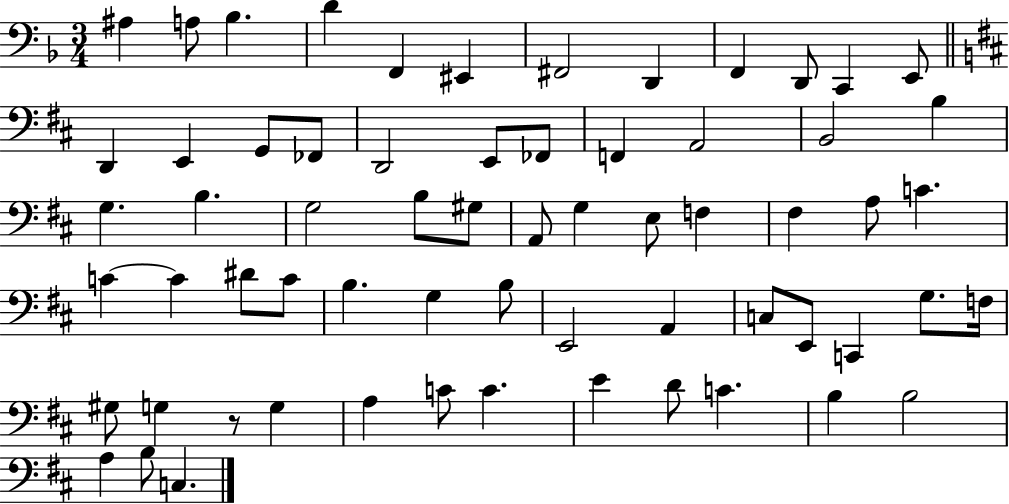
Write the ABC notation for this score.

X:1
T:
M:3/4
L:1/8
K:F clef=bass
^A,2 =A, B,3 | D2 F,,2 ^E,,2 | ^F,,4 D,,2 | F,,2 D,, C,,2 E,, ||
K:Bm clef=bass
D,,2 E,,2 G,, _F,, | D,,4 E,, _F,, | =F,,2 A,,4 | B,,4 B,2 |
G,3 B,3 | G,4 B, ^G, | A,, G,2 E, =F,2 | F,2 A, =C3 |
=C2- =C2 ^D =C | B,3 G,2 B, | E,,4 A,,2 | =C, E,, =C,,2 G,3/2 =F,/2 |
^G, =G,2 z =G,2 | A,2 =C =C3 | E2 D =C3 | B,2 B,4 |
A,2 B, =C,3 |]